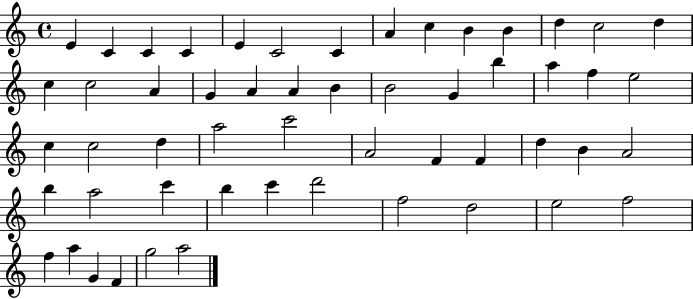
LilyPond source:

{
  \clef treble
  \time 4/4
  \defaultTimeSignature
  \key c \major
  e'4 c'4 c'4 c'4 | e'4 c'2 c'4 | a'4 c''4 b'4 b'4 | d''4 c''2 d''4 | \break c''4 c''2 a'4 | g'4 a'4 a'4 b'4 | b'2 g'4 b''4 | a''4 f''4 e''2 | \break c''4 c''2 d''4 | a''2 c'''2 | a'2 f'4 f'4 | d''4 b'4 a'2 | \break b''4 a''2 c'''4 | b''4 c'''4 d'''2 | f''2 d''2 | e''2 f''2 | \break f''4 a''4 g'4 f'4 | g''2 a''2 | \bar "|."
}